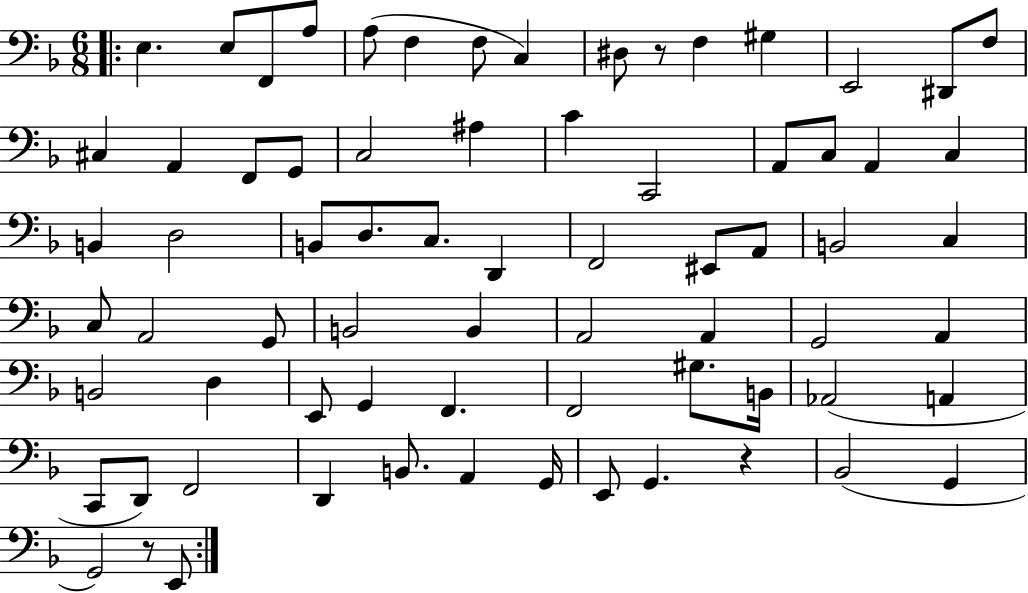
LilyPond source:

{
  \clef bass
  \numericTimeSignature
  \time 6/8
  \key f \major
  \repeat volta 2 { \bar ".|:" e4. e8 f,8 a8 | a8( f4 f8 c4) | dis8 r8 f4 gis4 | e,2 dis,8 f8 | \break cis4 a,4 f,8 g,8 | c2 ais4 | c'4 c,2 | a,8 c8 a,4 c4 | \break b,4 d2 | b,8 d8. c8. d,4 | f,2 eis,8 a,8 | b,2 c4 | \break c8 a,2 g,8 | b,2 b,4 | a,2 a,4 | g,2 a,4 | \break b,2 d4 | e,8 g,4 f,4. | f,2 gis8. b,16 | aes,2( a,4 | \break c,8 d,8) f,2 | d,4 b,8. a,4 g,16 | e,8 g,4. r4 | bes,2( g,4 | \break g,2) r8 e,8 | }
}